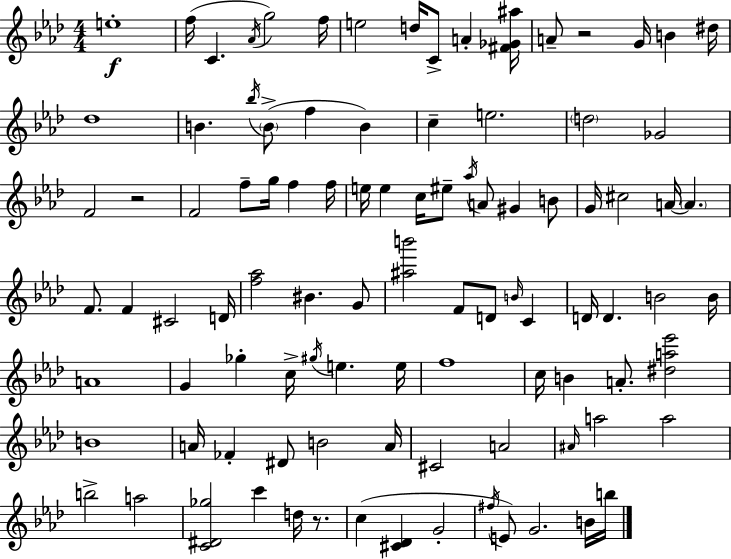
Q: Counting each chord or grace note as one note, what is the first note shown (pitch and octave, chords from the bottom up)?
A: E5